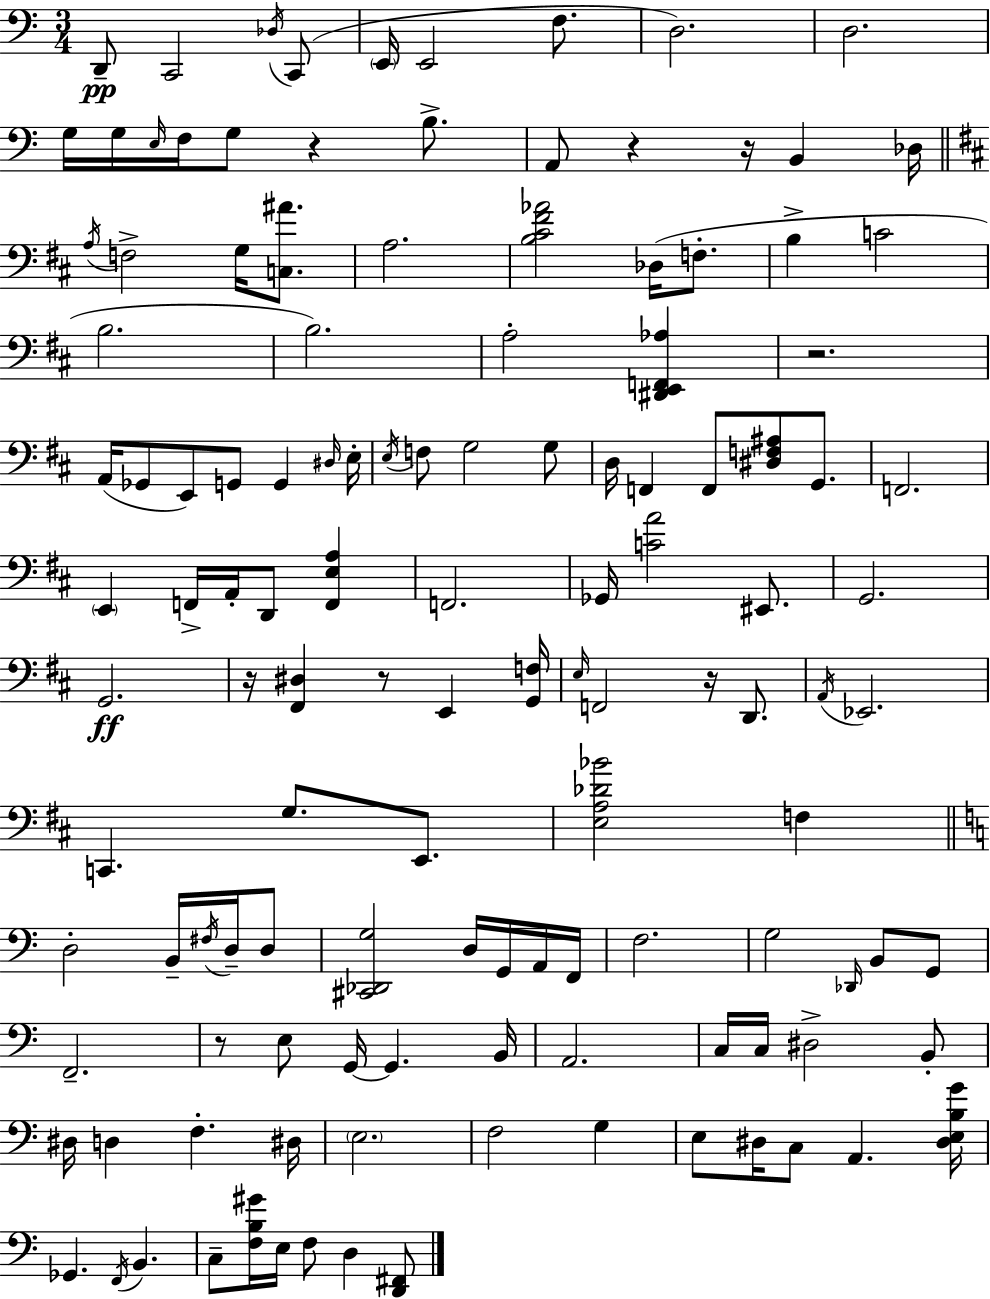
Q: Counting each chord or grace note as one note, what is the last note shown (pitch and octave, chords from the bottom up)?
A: [D2,F#2]